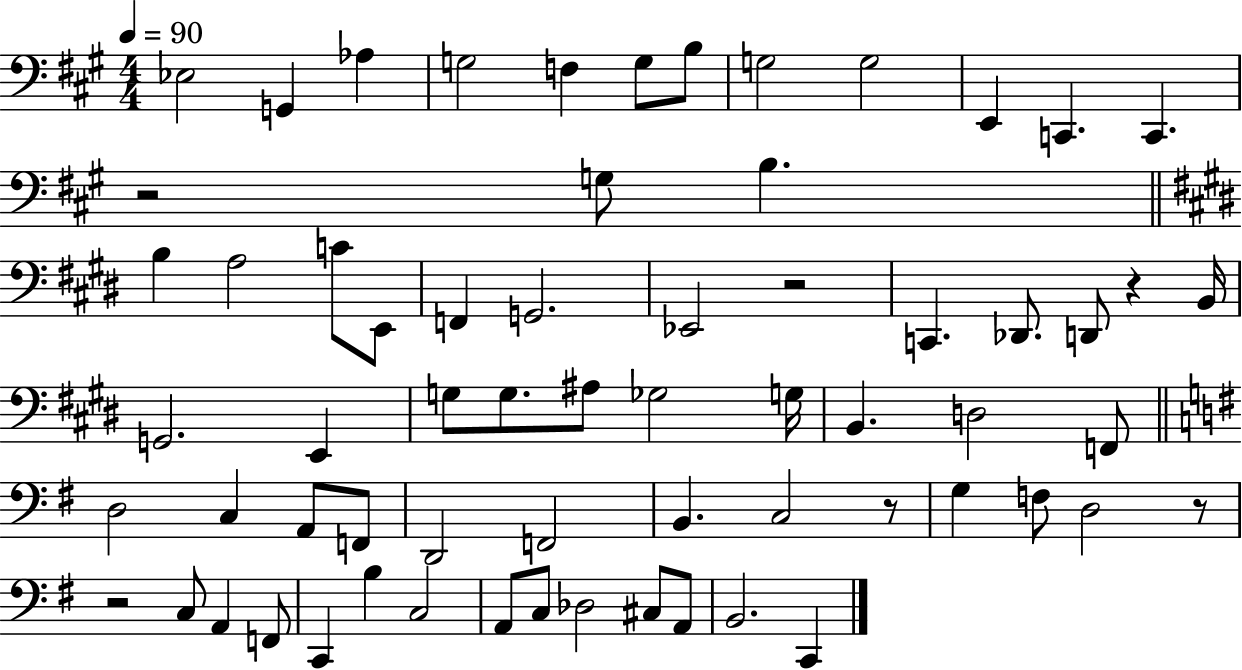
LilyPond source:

{
  \clef bass
  \numericTimeSignature
  \time 4/4
  \key a \major
  \tempo 4 = 90
  ees2 g,4 aes4 | g2 f4 g8 b8 | g2 g2 | e,4 c,4. c,4. | \break r2 g8 b4. | \bar "||" \break \key e \major b4 a2 c'8 e,8 | f,4 g,2. | ees,2 r2 | c,4. des,8. d,8 r4 b,16 | \break g,2. e,4 | g8 g8. ais8 ges2 g16 | b,4. d2 f,8 | \bar "||" \break \key g \major d2 c4 a,8 f,8 | d,2 f,2 | b,4. c2 r8 | g4 f8 d2 r8 | \break r2 c8 a,4 f,8 | c,4 b4 c2 | a,8 c8 des2 cis8 a,8 | b,2. c,4 | \break \bar "|."
}